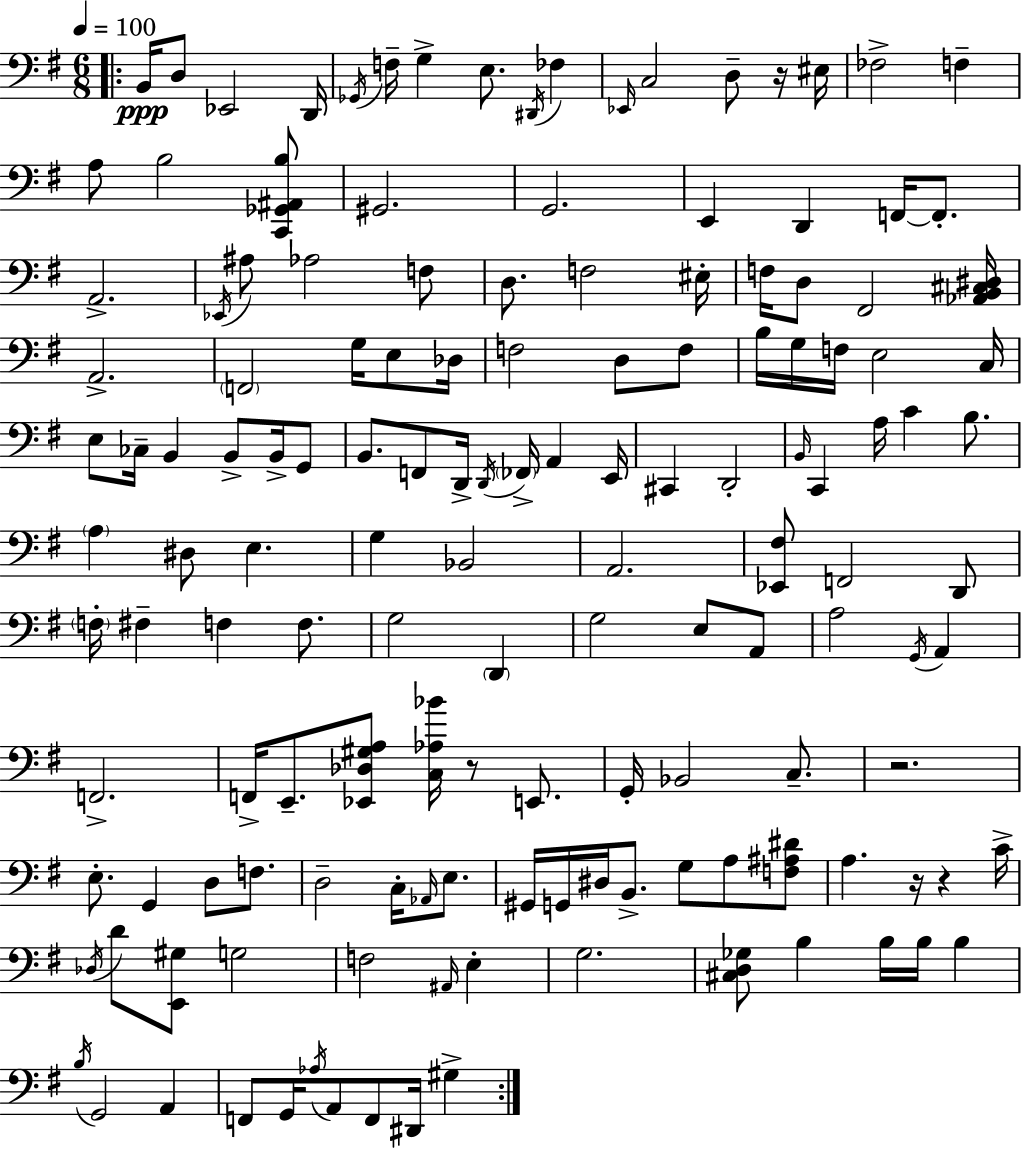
B2/s D3/e Eb2/h D2/s {Gb2/s} F3/s G3/q E3/e. {D#2/s} Fb3/q {Eb2/s} C3/h D3/e R/s E#3/s Fb3/h F3/q A3/e B3/h [C2,Gb2,A#2,B3]/e G#2/h. G2/h. E2/q D2/q F2/s F2/e. A2/h. {Eb2/s} A#3/e Ab3/h F3/e D3/e. F3/h E#3/s F3/s D3/e F#2/h [Ab2,B2,C#3,D#3]/s A2/h. F2/h G3/s E3/e Db3/s F3/h D3/e F3/e B3/s G3/s F3/s E3/h C3/s E3/e Cb3/s B2/q B2/e B2/s G2/e B2/e. F2/e D2/s {D2/s} Fb2/s A2/q E2/s C#2/q D2/h {B2/s} C2/q A3/s C4/q B3/e. A3/q D#3/e E3/q. G3/q Bb2/h A2/h. [Eb2,F#3]/e F2/h D2/e F3/s F#3/q F3/q F3/e. G3/h D2/q G3/h E3/e A2/e A3/h {G2/s} A2/q F2/h. F2/s E2/e. [Eb2,Db3,G#3,A3]/e [C3,Ab3,Bb4]/s R/e E2/e. G2/s Bb2/h C3/e. R/h. E3/e. G2/q D3/e F3/e. D3/h C3/s {Ab2/s} E3/e. G#2/s G2/s D#3/s B2/e. G3/e A3/e [F3,A#3,D#4]/e A3/q. R/s R/q C4/s {Db3/s} D4/e [E2,G#3]/e G3/h F3/h {A#2/s} E3/q G3/h. [C#3,D3,Gb3]/e B3/q B3/s B3/s B3/q {B3/s} G2/h A2/q F2/e G2/s {Ab3/s} A2/e F2/e D#2/s G#3/q